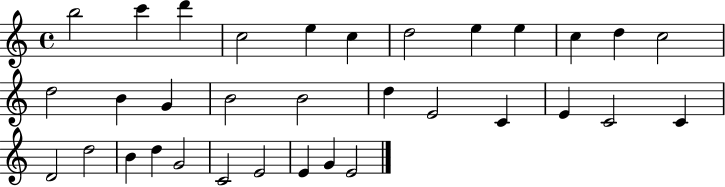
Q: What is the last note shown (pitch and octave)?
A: E4